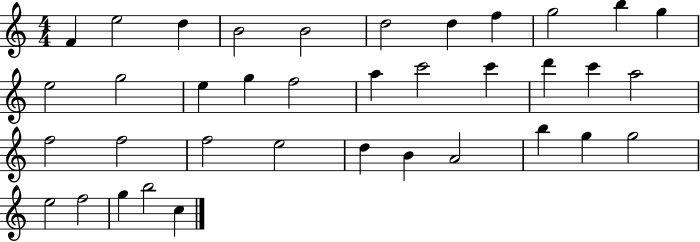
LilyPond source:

{
  \clef treble
  \numericTimeSignature
  \time 4/4
  \key c \major
  f'4 e''2 d''4 | b'2 b'2 | d''2 d''4 f''4 | g''2 b''4 g''4 | \break e''2 g''2 | e''4 g''4 f''2 | a''4 c'''2 c'''4 | d'''4 c'''4 a''2 | \break f''2 f''2 | f''2 e''2 | d''4 b'4 a'2 | b''4 g''4 g''2 | \break e''2 f''2 | g''4 b''2 c''4 | \bar "|."
}